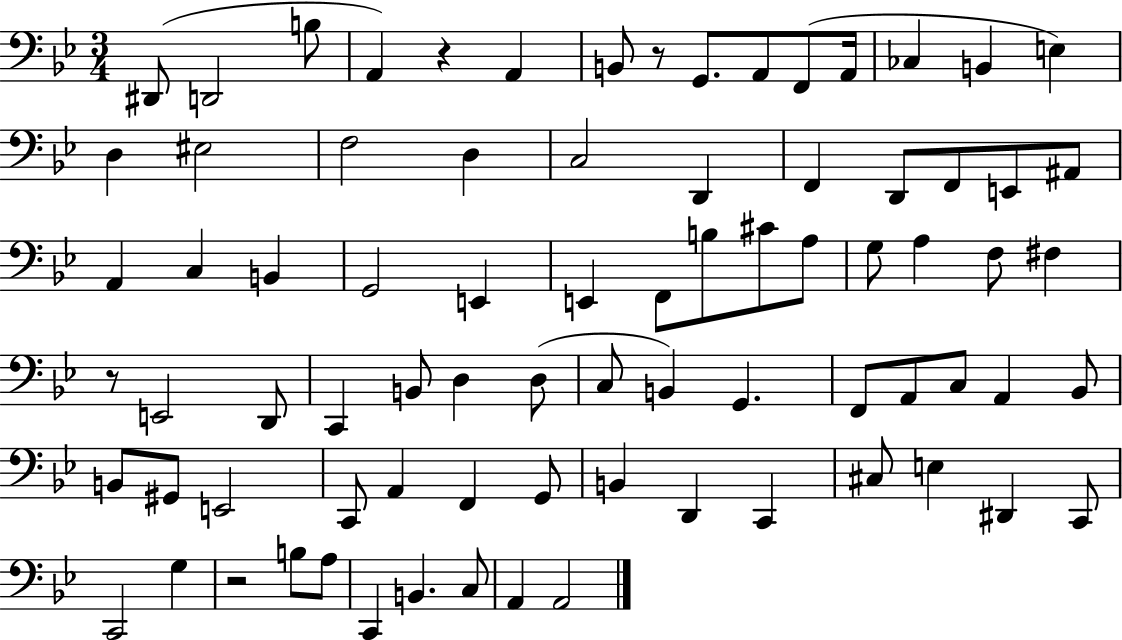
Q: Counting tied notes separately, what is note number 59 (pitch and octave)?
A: G2